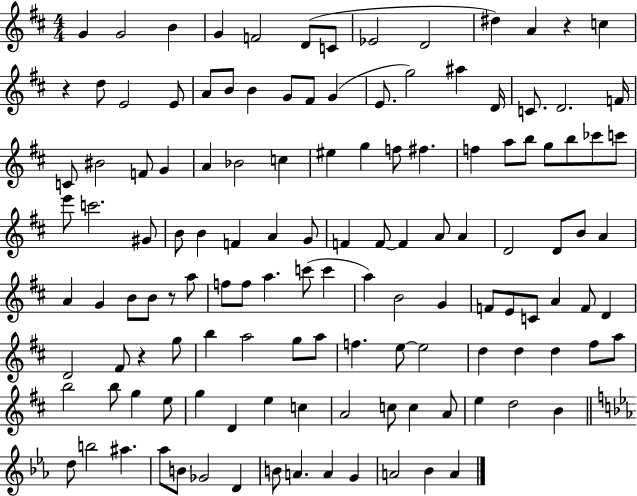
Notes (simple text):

G4/q G4/h B4/q G4/q F4/h D4/e C4/e Eb4/h D4/h D#5/q A4/q R/q C5/q R/q D5/e E4/h E4/e A4/e B4/e B4/q G4/e F#4/e G4/q E4/e. G5/h A#5/q D4/s C4/e. D4/h. F4/s C4/e B#4/h F4/e G4/q A4/q Bb4/h C5/q E#5/q G5/q F5/e F#5/q. F5/q A5/e B5/e G5/e B5/e Cb6/e C6/e E6/e C6/h. G#4/e B4/e B4/q F4/q A4/q G4/e F4/q F4/e F4/q A4/e A4/q D4/h D4/e B4/e A4/q A4/q G4/q B4/e B4/e R/e A5/e F5/e F5/e A5/q. C6/e C6/q A5/q B4/h G4/q F4/e E4/e C4/e A4/q F4/e D4/q D4/h F#4/e R/q G5/e B5/q A5/h G5/e A5/e F5/q. E5/e E5/h D5/q D5/q D5/q F#5/e A5/e B5/h B5/e G5/q E5/e G5/q D4/q E5/q C5/q A4/h C5/e C5/q A4/e E5/q D5/h B4/q D5/e B5/h A#5/q. Ab5/e B4/e Gb4/h D4/q B4/e A4/q. A4/q G4/q A4/h Bb4/q A4/q